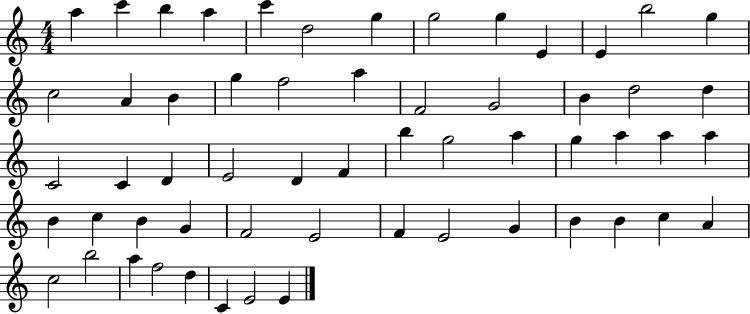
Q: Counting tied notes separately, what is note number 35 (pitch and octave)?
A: A5